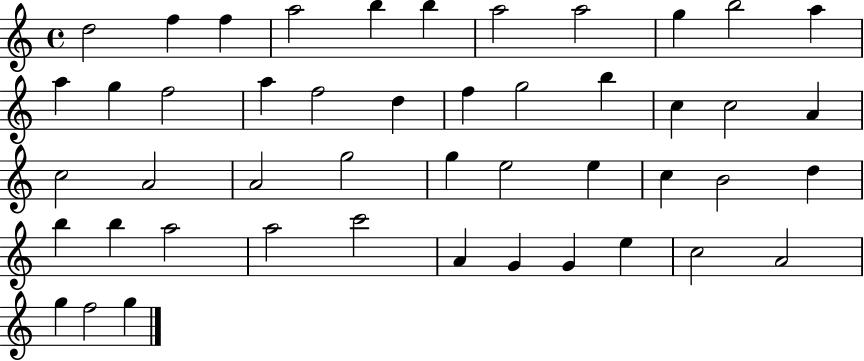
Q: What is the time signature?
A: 4/4